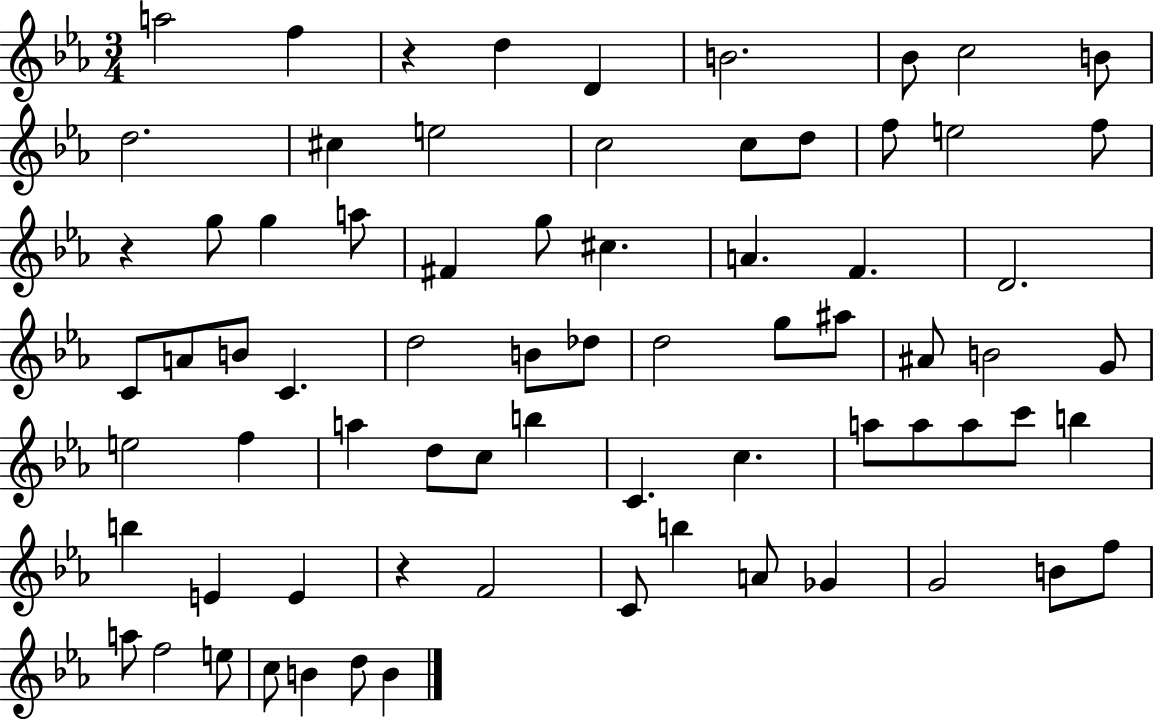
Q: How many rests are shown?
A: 3